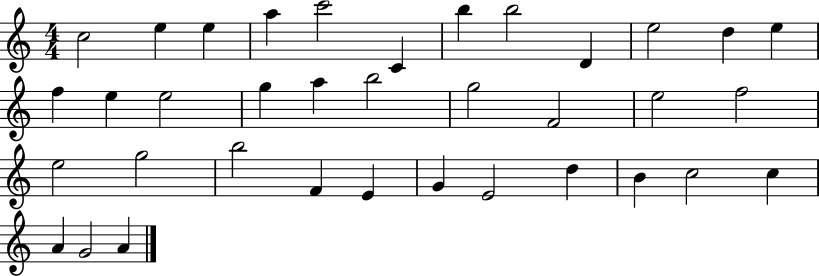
{
  \clef treble
  \numericTimeSignature
  \time 4/4
  \key c \major
  c''2 e''4 e''4 | a''4 c'''2 c'4 | b''4 b''2 d'4 | e''2 d''4 e''4 | \break f''4 e''4 e''2 | g''4 a''4 b''2 | g''2 f'2 | e''2 f''2 | \break e''2 g''2 | b''2 f'4 e'4 | g'4 e'2 d''4 | b'4 c''2 c''4 | \break a'4 g'2 a'4 | \bar "|."
}